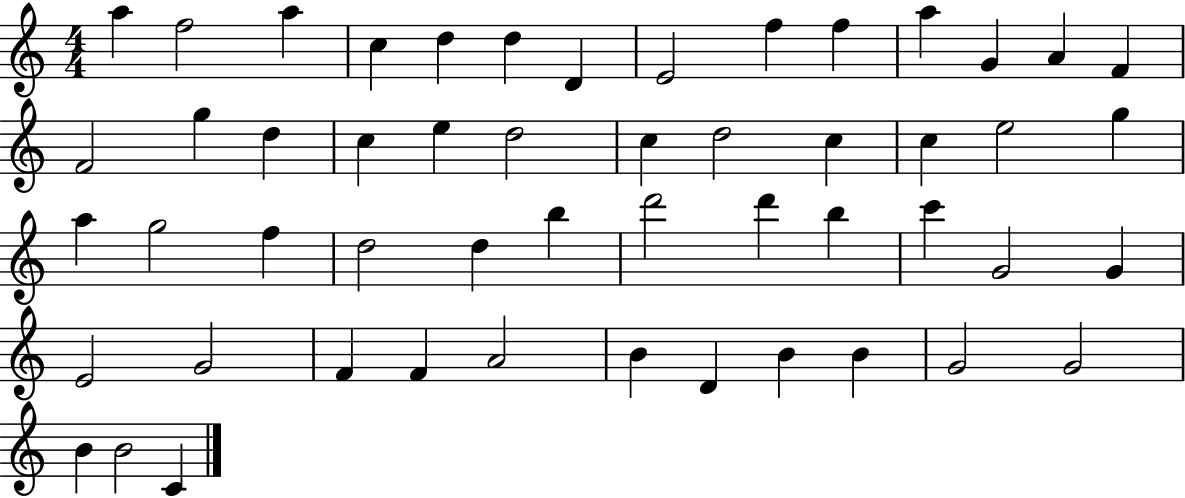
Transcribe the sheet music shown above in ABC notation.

X:1
T:
M:4/4
L:1/8
K:C
a2 f4 a2 | c2 d2 d2 D2 | E4 f2 f2 | a2 G2 A2 F2 |
F4 g2 d2 | c2 e2 d4 | c2 d4 c2 | c2 e4 g2 |
a2 g4 f2 | d4 d2 b2 | d'4 d'2 b2 | c'2 G4 G2 |
E4 G4 | F2 F2 A4 | B2 D2 B2 B2 | G4 G4 |
B2 B4 C2 |]